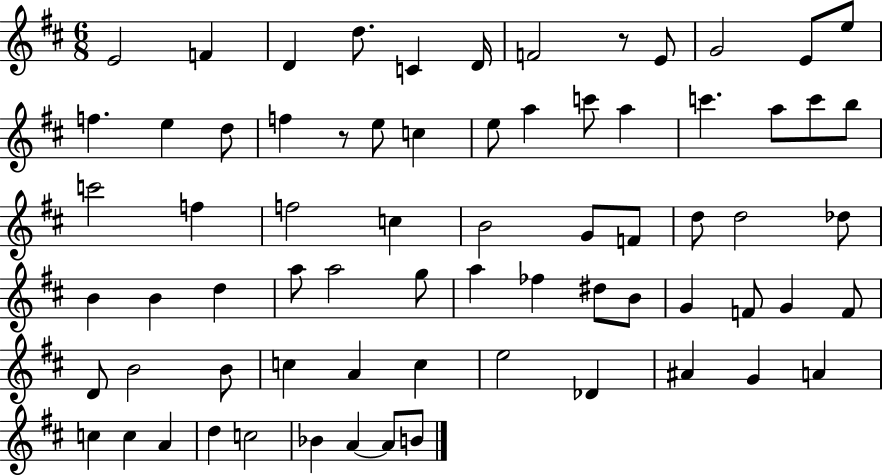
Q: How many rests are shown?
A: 2